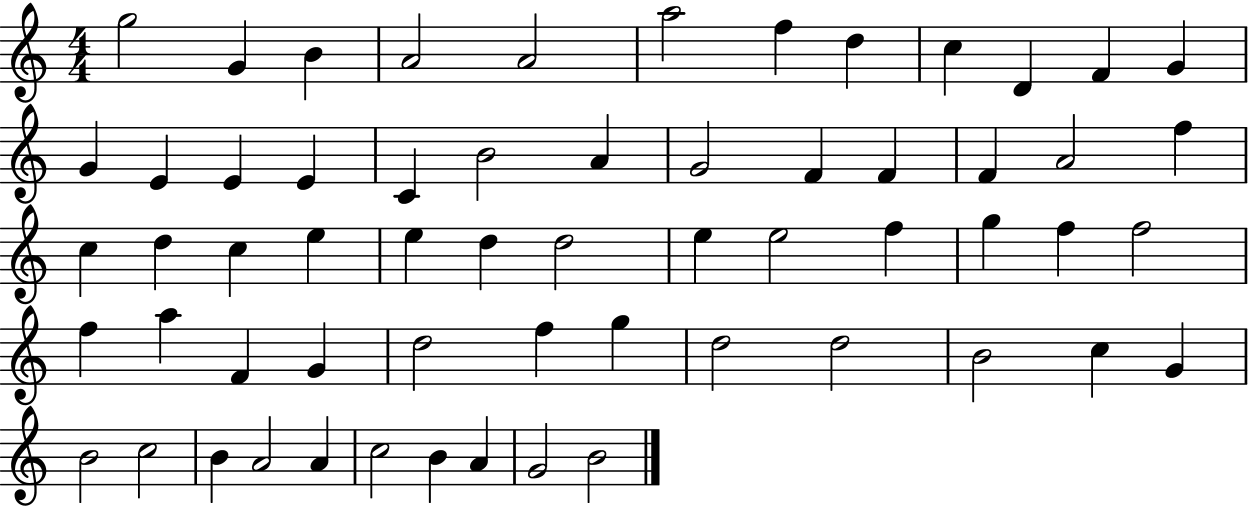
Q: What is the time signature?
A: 4/4